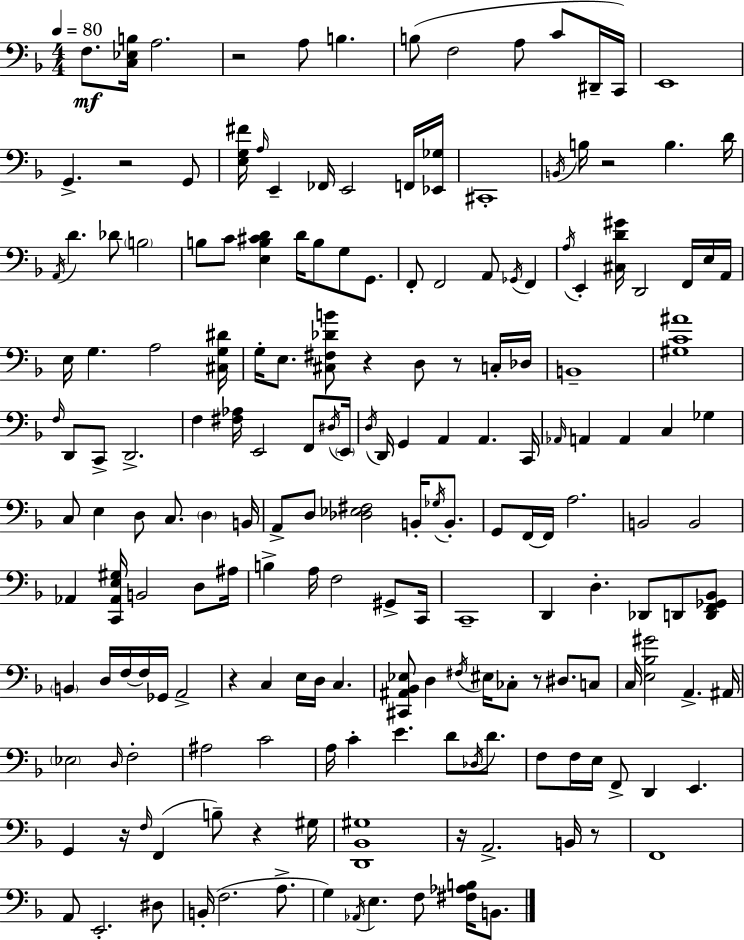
F3/e. [C3,Eb3,B3]/s A3/h. R/h A3/e B3/q. B3/e F3/h A3/e C4/e D#2/s C2/s E2/w G2/q. R/h G2/e [E3,G3,F#4]/s {A3/s} E2/q Fb2/s E2/h F2/s [Eb2,Gb3]/s C#2/w {B2/s} B3/s R/h B3/q. D4/s {A2/s} D4/q. Db4/e B3/h B3/e C4/e [E3,B3,C#4,D4]/q D4/s B3/e G3/e G2/e. F2/e F2/h A2/e {Gb2/s} F2/q {A3/s} E2/q [C#3,D4,G#4]/s D2/h F2/s E3/s A2/s E3/s G3/q. A3/h [C#3,G3,D#4]/s G3/s E3/e. [C#3,F#3,Db4,B4]/e R/q D3/e R/e C3/s Db3/s B2/w [G#3,C4,A#4]/w {F3/s} D2/e C2/e D2/h. F3/q [F#3,Ab3]/s E2/h F2/e {D#3/s} E2/s {D3/s} D2/s G2/q A2/q A2/q. C2/s {Ab2/s} A2/q A2/q C3/q Gb3/q C3/e E3/q D3/e C3/e. D3/q B2/s A2/e D3/e [Db3,Eb3,F#3]/h B2/s {Gb3/s} B2/e. G2/e F2/s F2/s A3/h. B2/h B2/h Ab2/q [C2,Ab2,E3,G#3]/s B2/h D3/e A#3/s B3/q A3/s F3/h G#2/e C2/s C2/w D2/q D3/q. Db2/e D2/e [D2,F2,Gb2,Bb2]/e B2/q D3/s F3/s F3/s Gb2/s A2/h R/q C3/q E3/s D3/s C3/q. [C#2,A#2,Bb2,Eb3]/e D3/q {F#3/s} E#3/s Cb3/e R/e D#3/e. C3/e C3/s [E3,Bb3,G#4]/h A2/q. A#2/s Eb3/h {D3/s} F3/h A#3/h C4/h A3/s C4/q E4/q. D4/e {Db3/s} D4/e. F3/e F3/s E3/s F2/e D2/q E2/q. G2/q R/s {F3/s} F2/q B3/e R/q G#3/s [D2,Bb2,G#3]/w R/s A2/h. B2/s R/e F2/w A2/e E2/h. D#3/e B2/s F3/h. A3/e. G3/q {Ab2/s} E3/q. F3/e [F#3,Ab3,B3]/s B2/e.